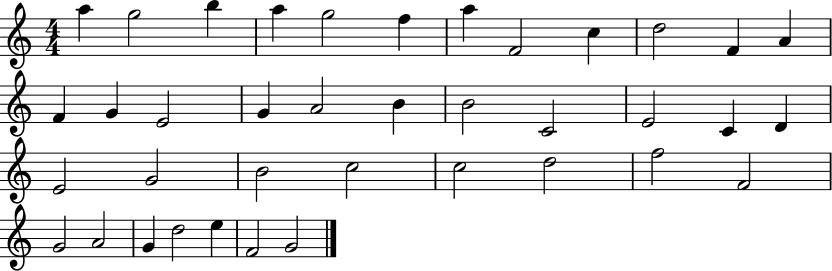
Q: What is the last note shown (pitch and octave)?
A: G4